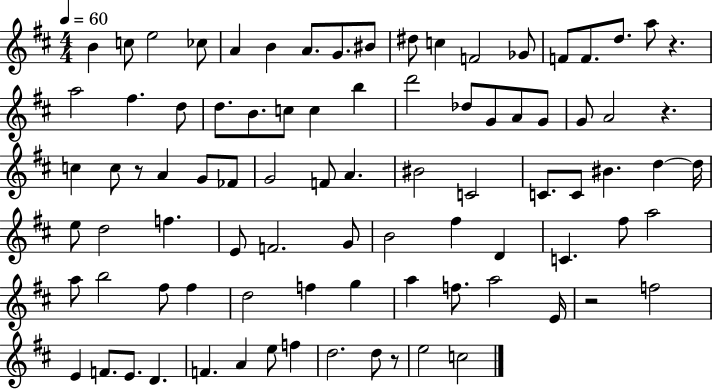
B4/q C5/e E5/h Cb5/e A4/q B4/q A4/e. G4/e. B#4/e D#5/e C5/q F4/h Gb4/e F4/e F4/e. D5/e. A5/e R/q. A5/h F#5/q. D5/e D5/e. B4/e. C5/e C5/q B5/q D6/h Db5/e G4/e A4/e G4/e G4/e A4/h R/q. C5/q C5/e R/e A4/q G4/e Fb4/e G4/h F4/e A4/q. B#4/h C4/h C4/e. C4/e B#4/q. D5/q D5/s E5/e D5/h F5/q. E4/e F4/h. G4/e B4/h F#5/q D4/q C4/q. F#5/e A5/h A5/e B5/h F#5/e F#5/q D5/h F5/q G5/q A5/q F5/e. A5/h E4/s R/h F5/h E4/q F4/e. E4/e. D4/q. F4/q. A4/q E5/e F5/q D5/h. D5/e R/e E5/h C5/h